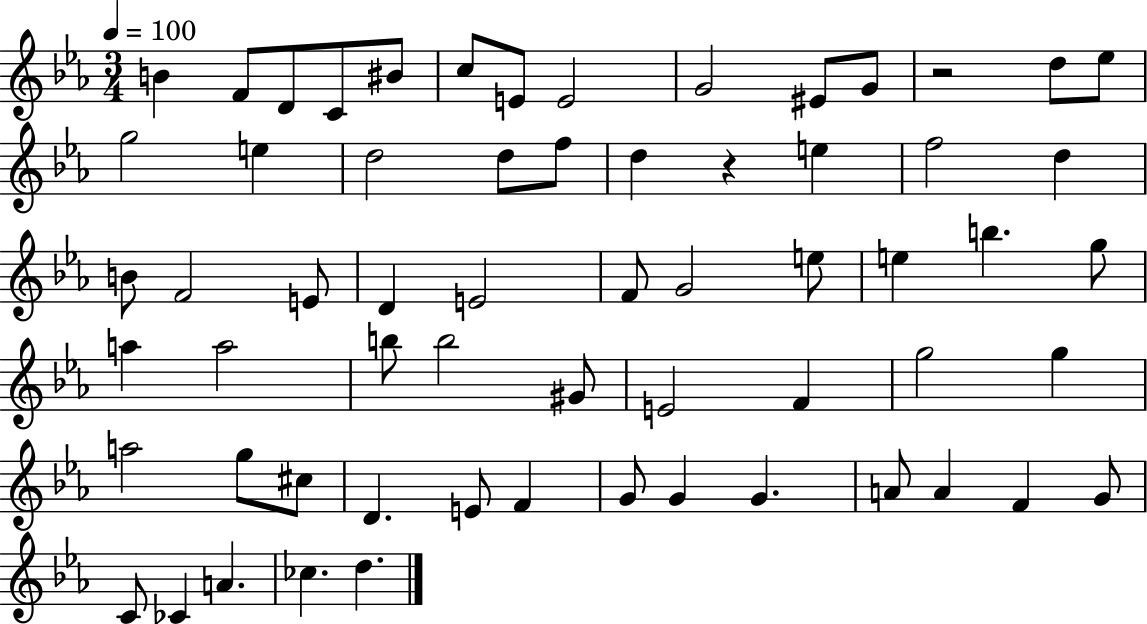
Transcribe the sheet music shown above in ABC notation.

X:1
T:
M:3/4
L:1/8
Q:1/4=100
K:Eb
=B2 F D C ^B | c =E =E4 | G4 ^E G | z4 d e |
g4 =e2 | d4 d f | d2 z2 =e2 | f4 d2 |
=B F4 =E | D2 =E4 | F G4 =e | =e2 =b3 g |
=a2 =a4 | =b =b4 ^G | =E4 F2 | g4 g2 |
=a4 g ^c | D3 =E F2 | G G2 G3 | =A =A2 F2 G |
C _C2 =A3 | _c3 d3 |]